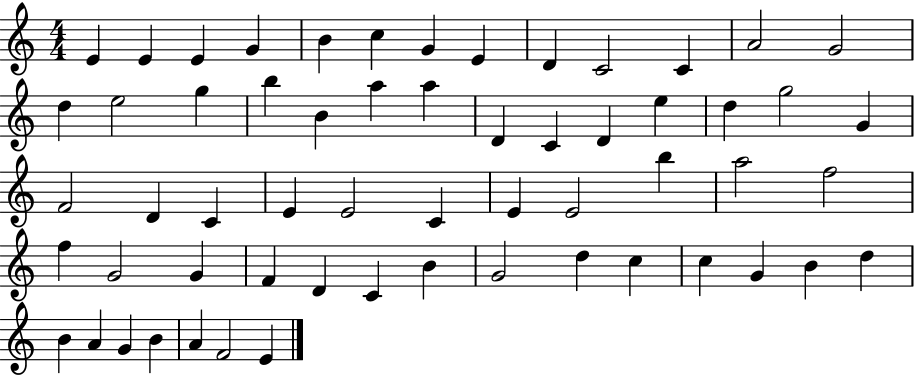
{
  \clef treble
  \numericTimeSignature
  \time 4/4
  \key c \major
  e'4 e'4 e'4 g'4 | b'4 c''4 g'4 e'4 | d'4 c'2 c'4 | a'2 g'2 | \break d''4 e''2 g''4 | b''4 b'4 a''4 a''4 | d'4 c'4 d'4 e''4 | d''4 g''2 g'4 | \break f'2 d'4 c'4 | e'4 e'2 c'4 | e'4 e'2 b''4 | a''2 f''2 | \break f''4 g'2 g'4 | f'4 d'4 c'4 b'4 | g'2 d''4 c''4 | c''4 g'4 b'4 d''4 | \break b'4 a'4 g'4 b'4 | a'4 f'2 e'4 | \bar "|."
}